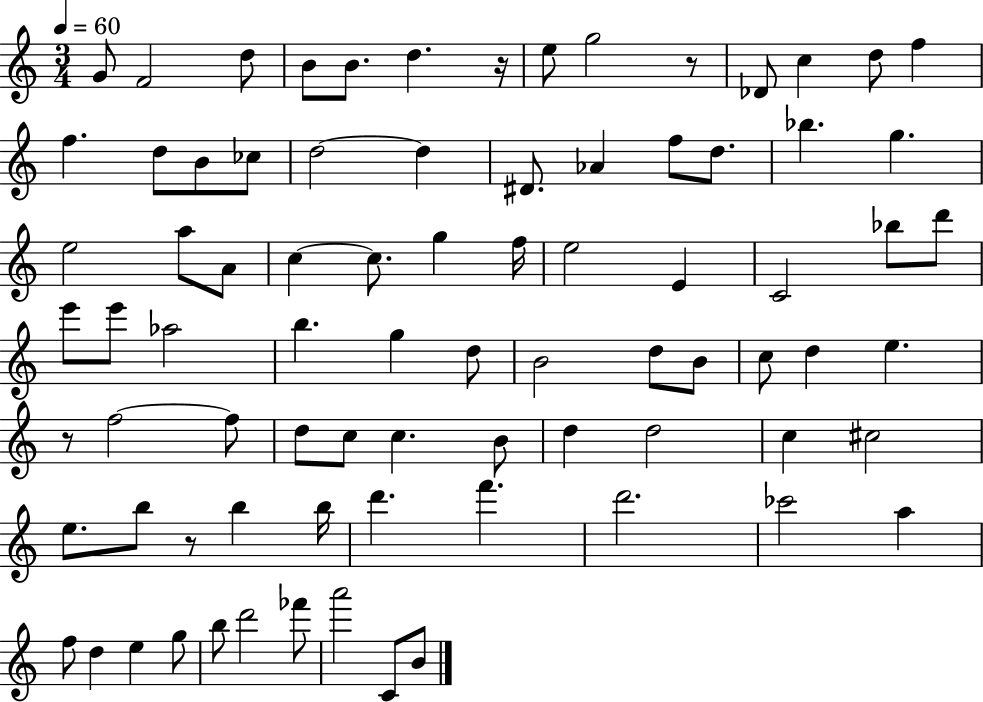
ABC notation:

X:1
T:
M:3/4
L:1/8
Q:1/4=60
K:C
G F4 d | B B3/2 d3 z/2 | e g4 z | _D c2 =d f2 |
f3 d B _c | d4- d2 | ^D3/2 _A2 f =d3/2 | _b3 g3 |
e4 a A | c2- c3/2 g2 f/2 | e4 E2 | C4 _b d' |
e' e' _a4 | b3 g2 d | B4 d B | c d2 e3 |
z f4- f | d c c3 B | d2 d4 | c2 ^c4 |
e3/2 b z b2 b/2 | d'3 f'3 | d'6 | _c'4 a2 |
f d2 e2 g | b d'4 _f' | a'4 C B |]